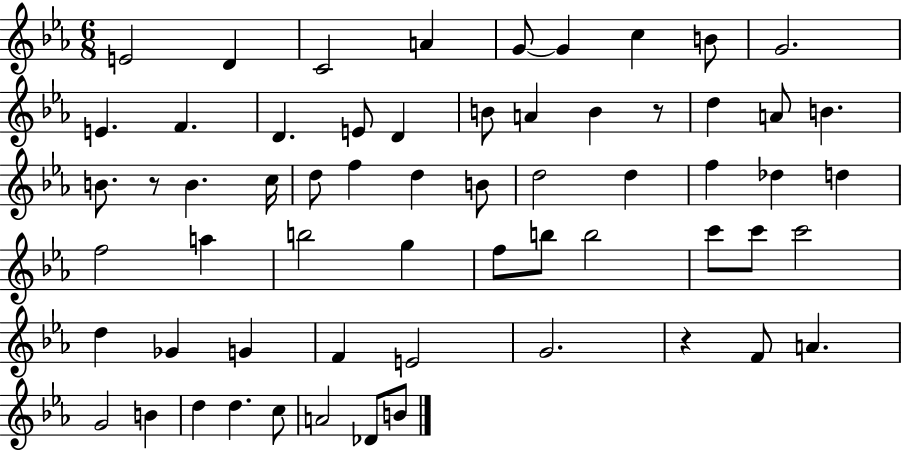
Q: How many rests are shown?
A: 3